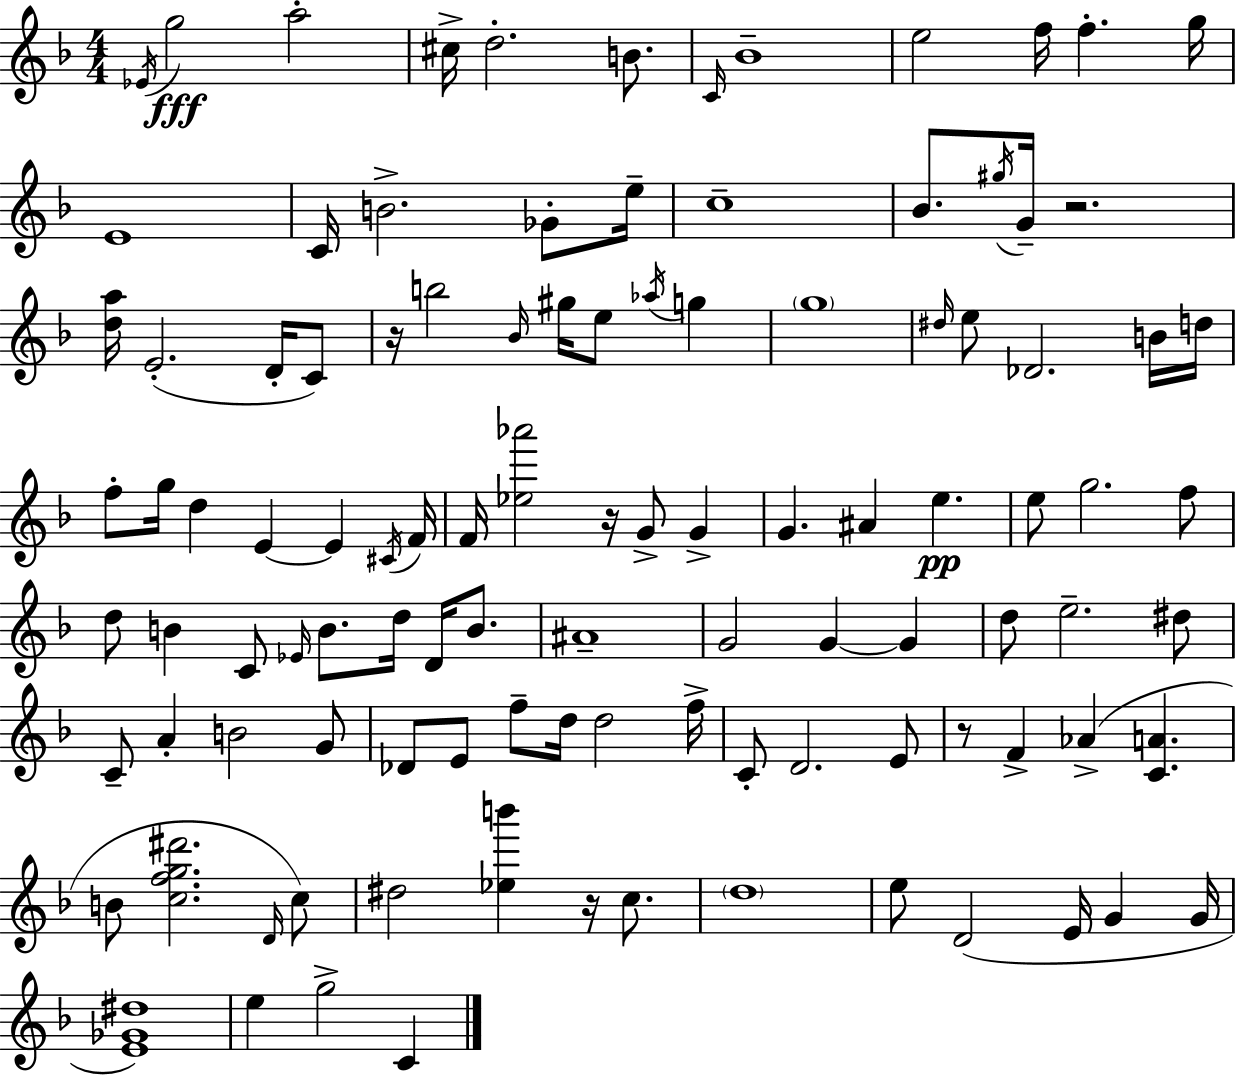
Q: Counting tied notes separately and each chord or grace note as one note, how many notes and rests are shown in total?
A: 107